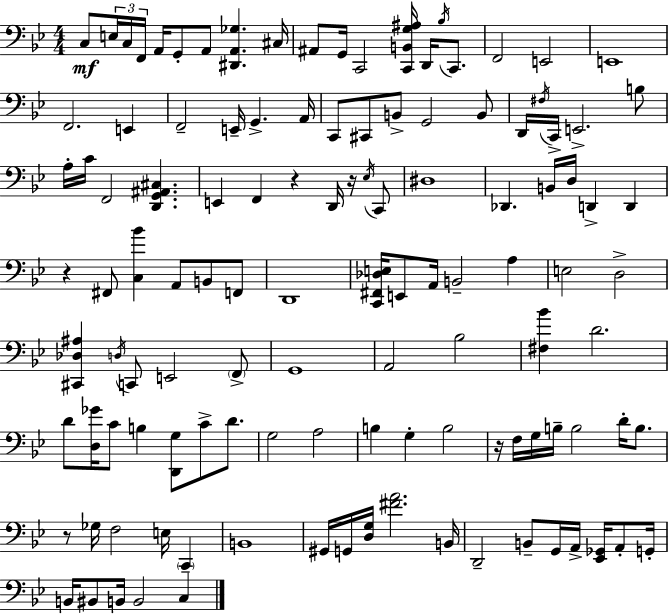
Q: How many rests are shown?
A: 5